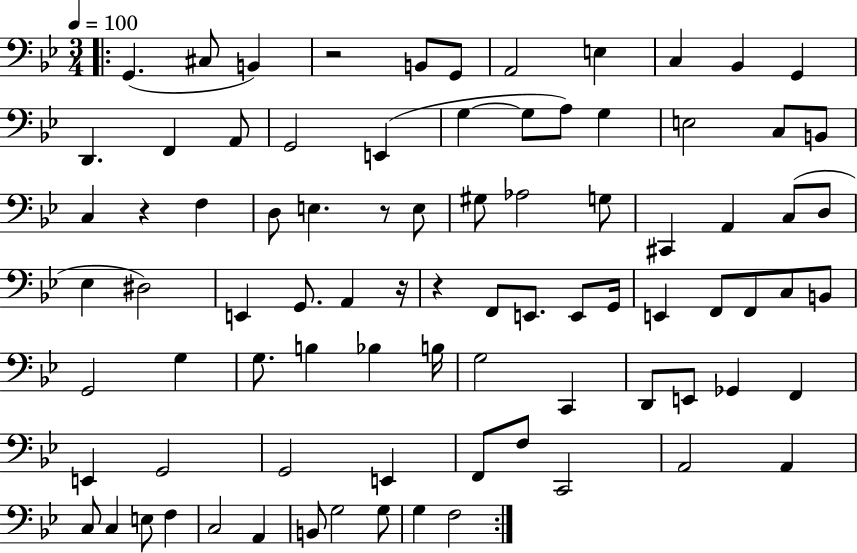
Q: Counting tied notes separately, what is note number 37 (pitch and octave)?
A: E2